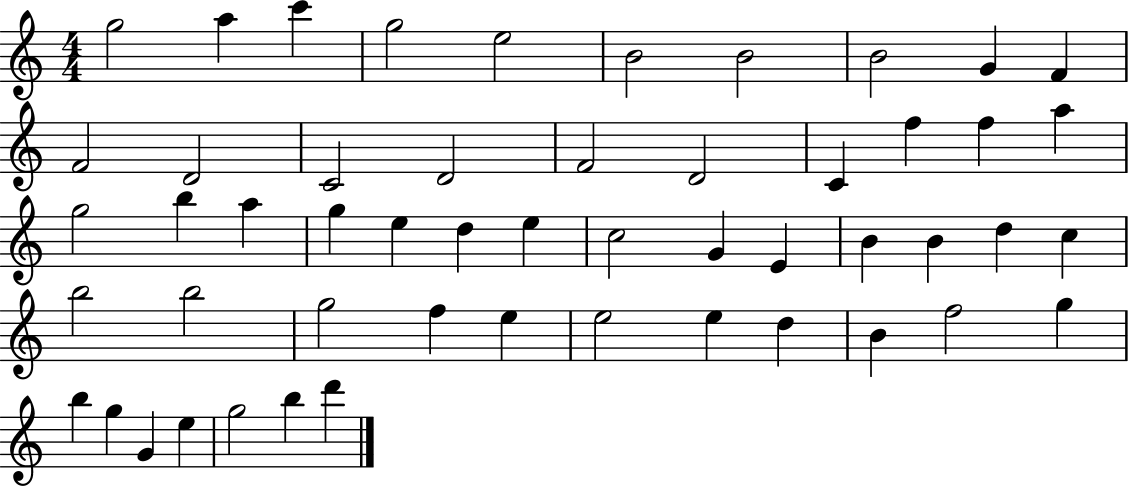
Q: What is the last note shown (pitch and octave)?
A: D6